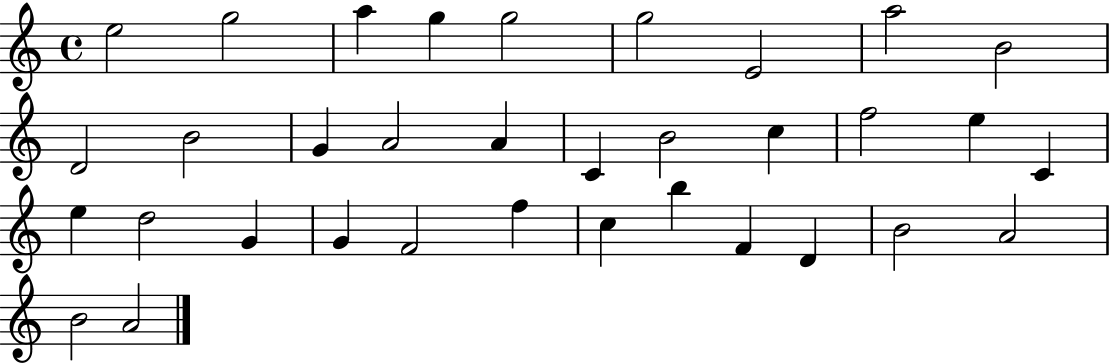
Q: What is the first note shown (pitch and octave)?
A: E5